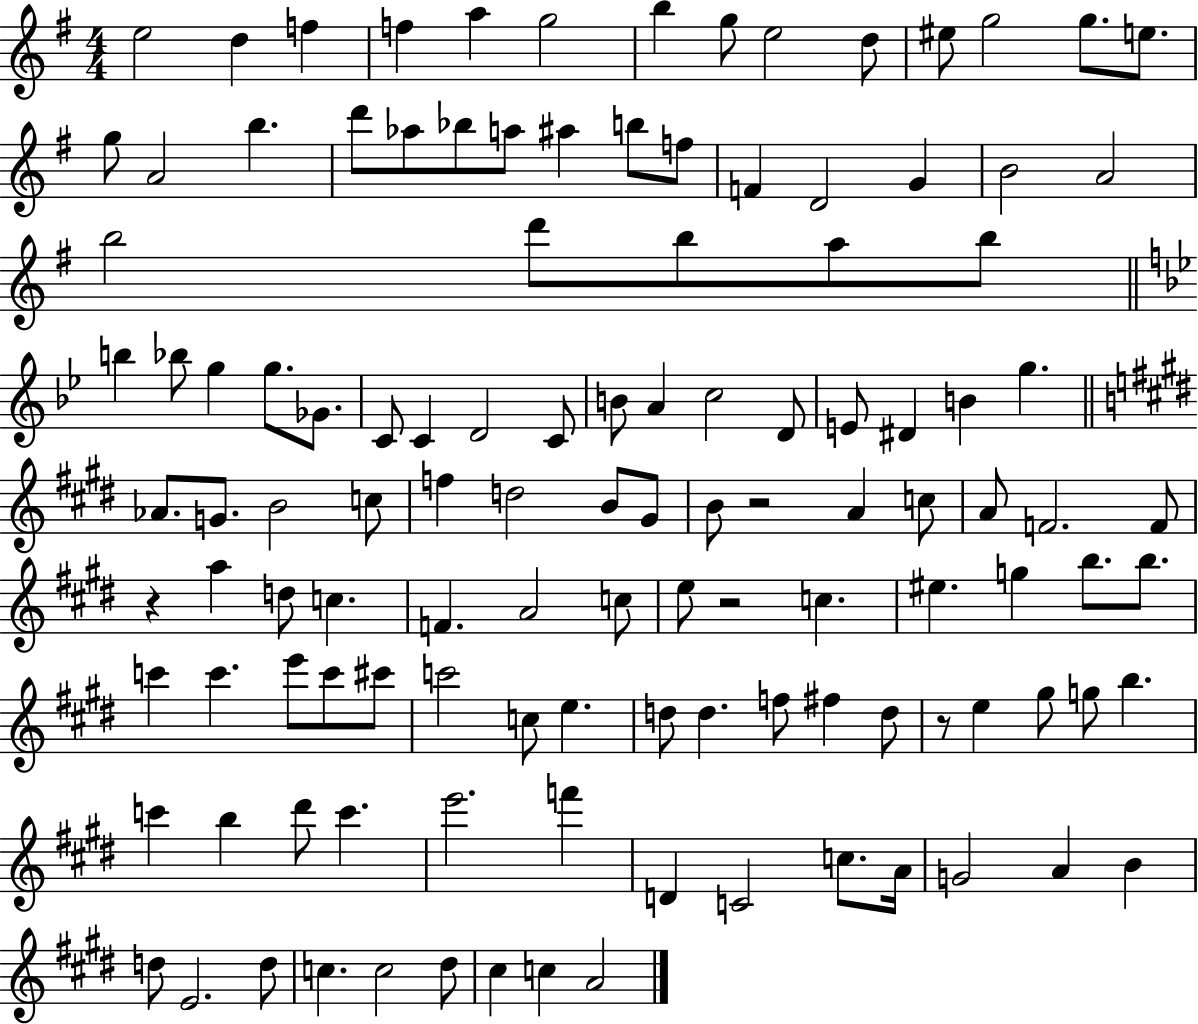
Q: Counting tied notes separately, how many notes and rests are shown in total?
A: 120